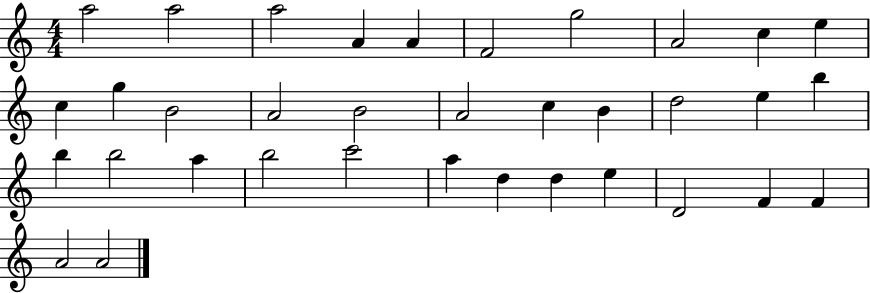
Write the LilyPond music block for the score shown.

{
  \clef treble
  \numericTimeSignature
  \time 4/4
  \key c \major
  a''2 a''2 | a''2 a'4 a'4 | f'2 g''2 | a'2 c''4 e''4 | \break c''4 g''4 b'2 | a'2 b'2 | a'2 c''4 b'4 | d''2 e''4 b''4 | \break b''4 b''2 a''4 | b''2 c'''2 | a''4 d''4 d''4 e''4 | d'2 f'4 f'4 | \break a'2 a'2 | \bar "|."
}